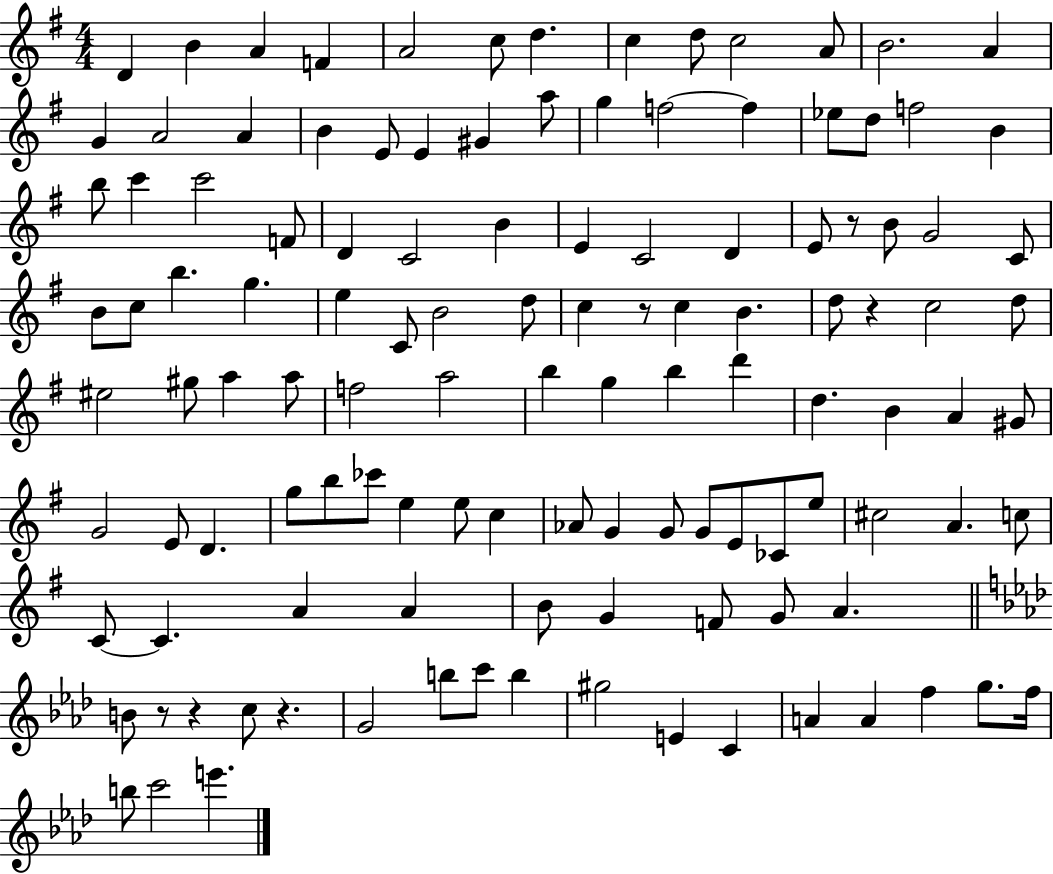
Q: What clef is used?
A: treble